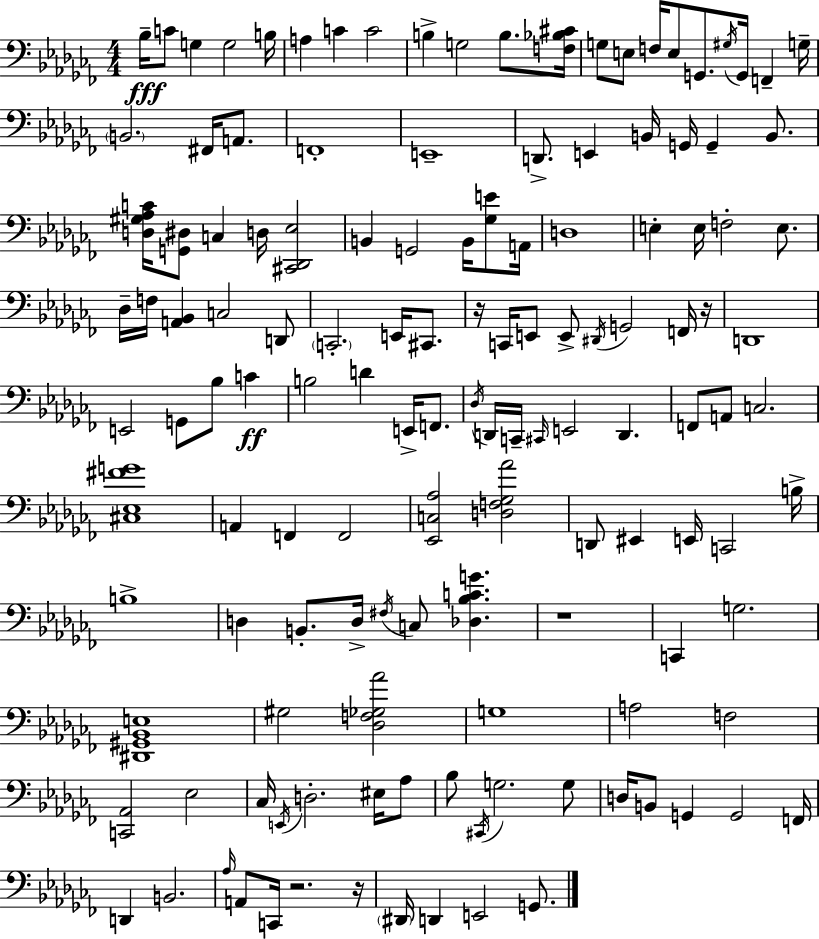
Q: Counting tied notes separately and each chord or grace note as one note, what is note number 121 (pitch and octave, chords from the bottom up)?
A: F2